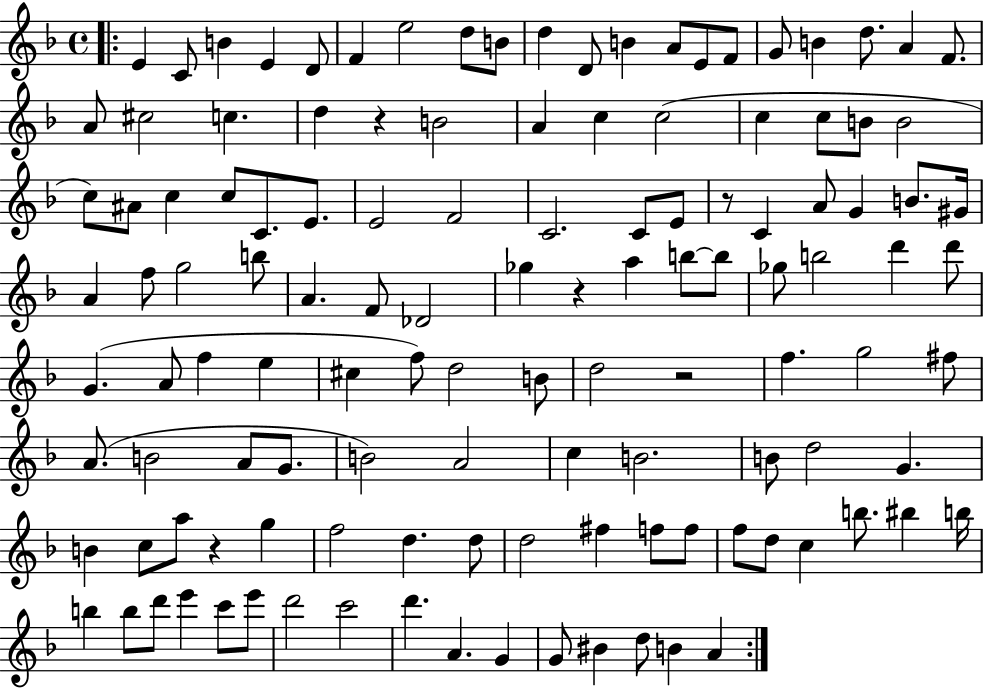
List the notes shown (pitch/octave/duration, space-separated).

E4/q C4/e B4/q E4/q D4/e F4/q E5/h D5/e B4/e D5/q D4/e B4/q A4/e E4/e F4/e G4/e B4/q D5/e. A4/q F4/e. A4/e C#5/h C5/q. D5/q R/q B4/h A4/q C5/q C5/h C5/q C5/e B4/e B4/h C5/e A#4/e C5/q C5/e C4/e. E4/e. E4/h F4/h C4/h. C4/e E4/e R/e C4/q A4/e G4/q B4/e. G#4/s A4/q F5/e G5/h B5/e A4/q. F4/e Db4/h Gb5/q R/q A5/q B5/e B5/e Gb5/e B5/h D6/q D6/e G4/q. A4/e F5/q E5/q C#5/q F5/e D5/h B4/e D5/h R/h F5/q. G5/h F#5/e A4/e. B4/h A4/e G4/e. B4/h A4/h C5/q B4/h. B4/e D5/h G4/q. B4/q C5/e A5/e R/q G5/q F5/h D5/q. D5/e D5/h F#5/q F5/e F5/e F5/e D5/e C5/q B5/e. B#5/q B5/s B5/q B5/e D6/e E6/q C6/e E6/e D6/h C6/h D6/q. A4/q. G4/q G4/e B#4/q D5/e B4/q A4/q